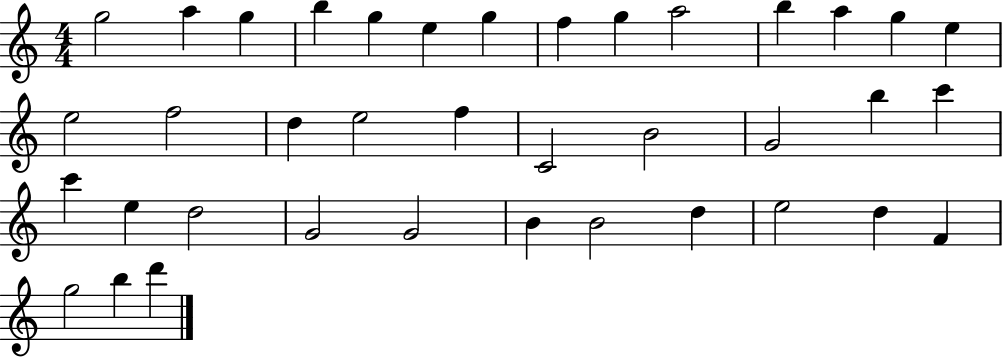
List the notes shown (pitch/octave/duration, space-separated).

G5/h A5/q G5/q B5/q G5/q E5/q G5/q F5/q G5/q A5/h B5/q A5/q G5/q E5/q E5/h F5/h D5/q E5/h F5/q C4/h B4/h G4/h B5/q C6/q C6/q E5/q D5/h G4/h G4/h B4/q B4/h D5/q E5/h D5/q F4/q G5/h B5/q D6/q